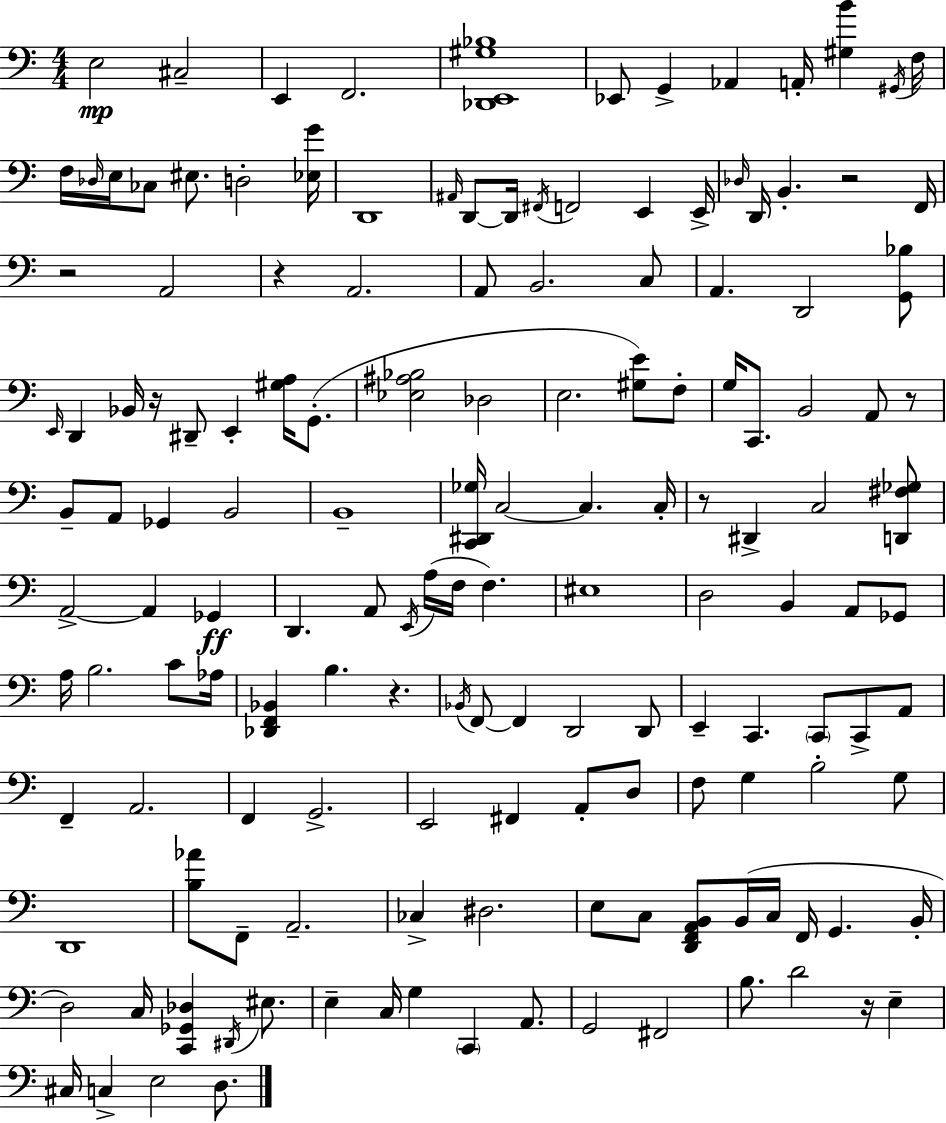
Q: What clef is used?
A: bass